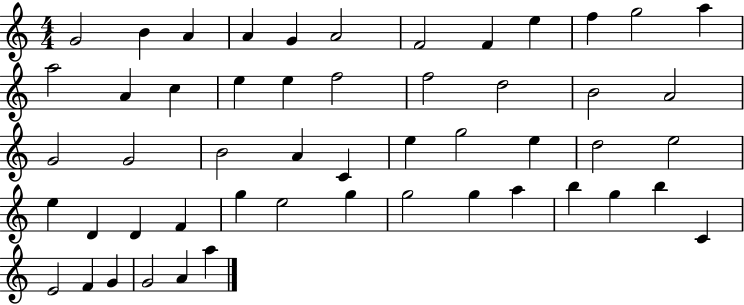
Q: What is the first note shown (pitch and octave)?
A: G4